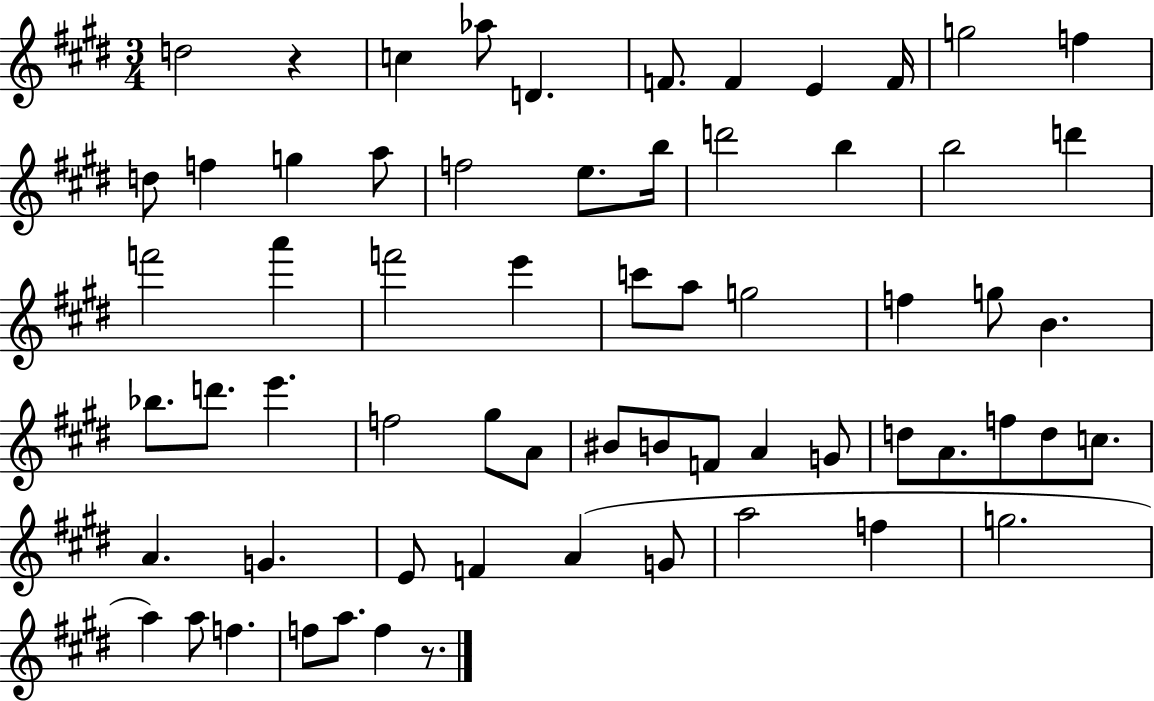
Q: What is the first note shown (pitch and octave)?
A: D5